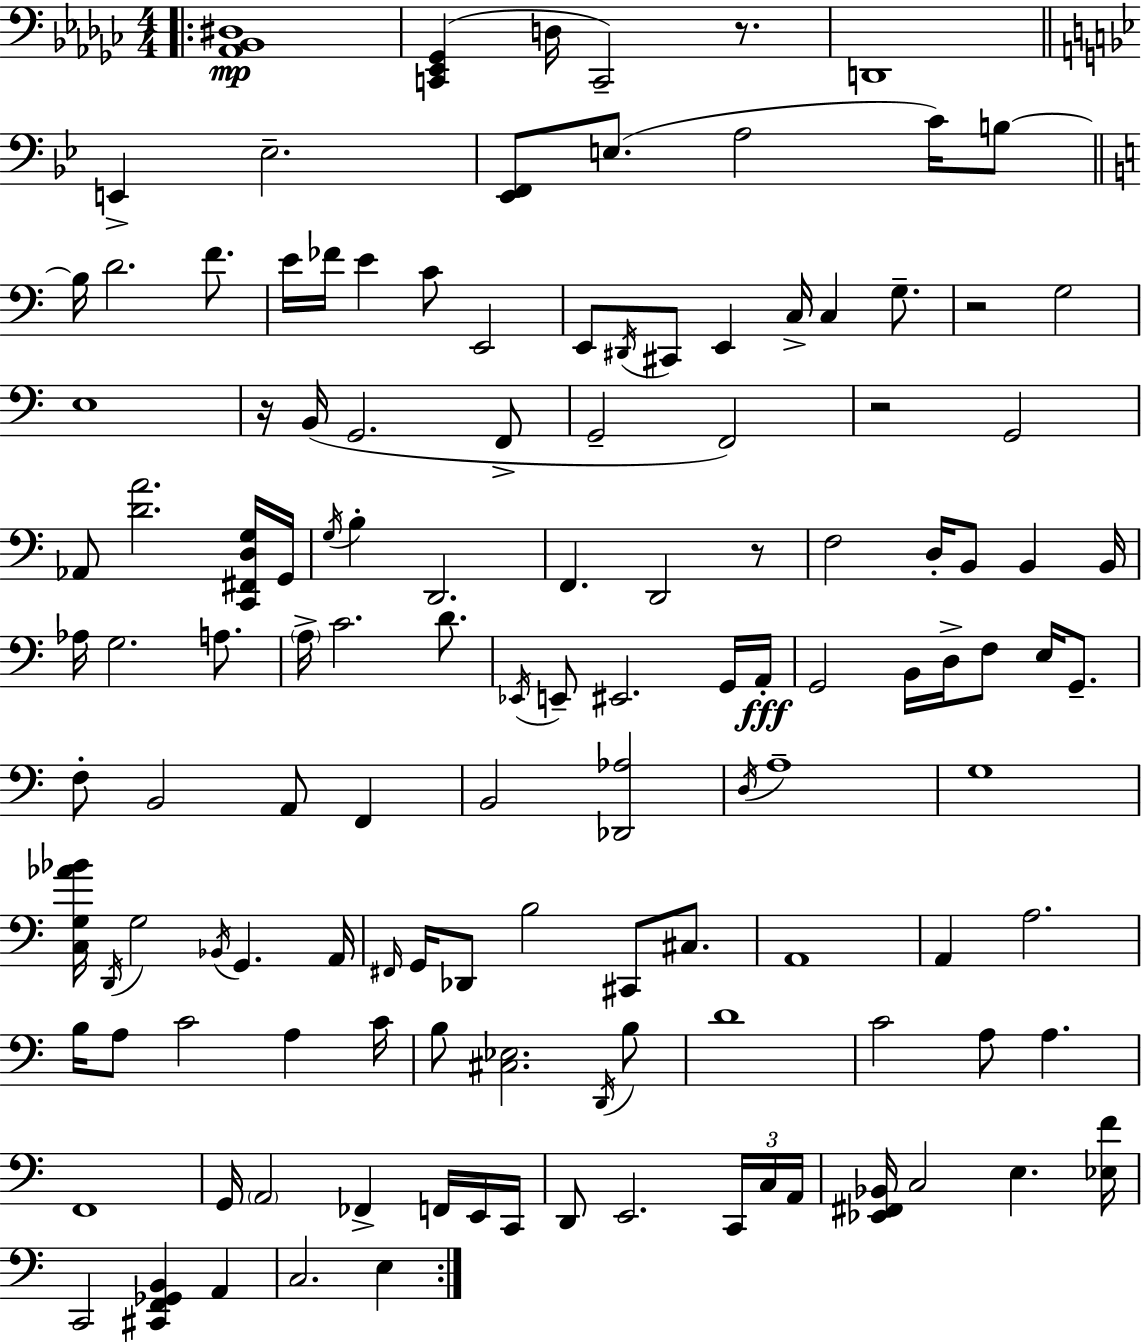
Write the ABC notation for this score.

X:1
T:
M:4/4
L:1/8
K:Ebm clef=bass
|: !mp![A,,B,,^D,]8 | ([=C,,E,,G,,]2 =D,/2 !tenuto!=C,,4) z3/2 | =D,,8 ||
K:Bb clef=bass
!accent!=E,,2 !tenuto!_E,6 | [E,,F,,] (=E,3/2 A,4 C/2) =B,- ||
K:Am clef=bass
B,/2 D6 F3/2 | E/2 _F/2 E2 C E,,4 | E,, {/^D,,/2} ^C,, E,,2 !accent!=C,/2 =C,2 !tenuto!G,3/2 | z4 G,4 |
E,8 | z/2 (B,,/2 G,,6 !accent!F,, | !tenuto!G,,4 F,,4) | z4 G,,4 |
_A,, [D=A]6 [C,,^F,,D,G,]/2 G,,/2 | {/G,/2} .B,2 D,,6 | F,,3 D,,4 z | F,4 .D,/2 B,, B,,2 B,,/2 |
_A,/2 G,6 =A,3/2 | !accent!A,/2 C6 D3/2 | {/_E,,/2} !tenuto!=E,, ^E,,6 G,,/2 !fff!.A,,/2 | G,,4 B,,/2 !accent!D,/2 F, E,/2 !tenuto!G,,3/2 |
.F, B,,4 A,, F,,2 | B,,4 [_D,,_A,]4 | {/D,/2} !tenuto!A,8 | G,8 |
[C,G,_A_B]/2 {/D,,/2} G,4 {/_B,,/2} G,,3 =A,,/2 | {^F,,/2} G,,/2 _D,, B,4 ^C,, ^C,3/2 | A,,8 | A,,2 A,6 |
B,/2 A, C4 A,2 C/2 | B, [^C,_E,]6 {/D,,/2} B, | D8 | C4 A, A,3 |
F,,8 | G,,/2 A,,4 !accent!_F,,2 =F,,/2 E,,/2 C,,/2 | D,, E,,6 (3C,,/2 C,/2 A,,/2 | [_E,,^F,,_B,,]/2 C,4 =E,3 [_E,=F]/2 |
C,,4 [^C,,F,,_G,,B,,]2 A,,2 | C,6 E,2 :|